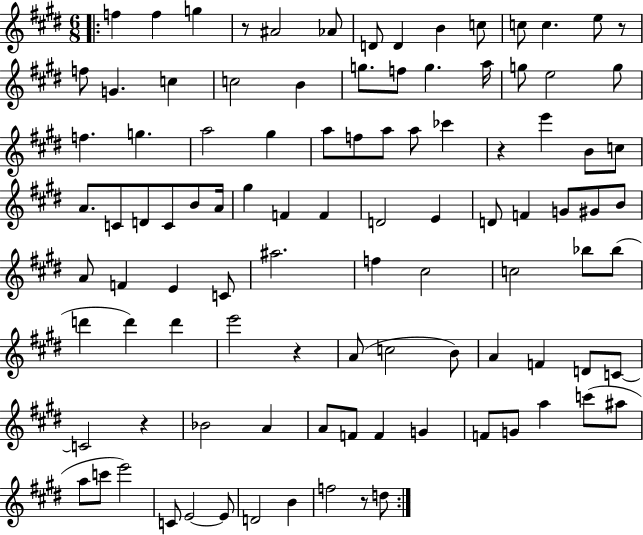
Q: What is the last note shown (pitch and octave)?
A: D5